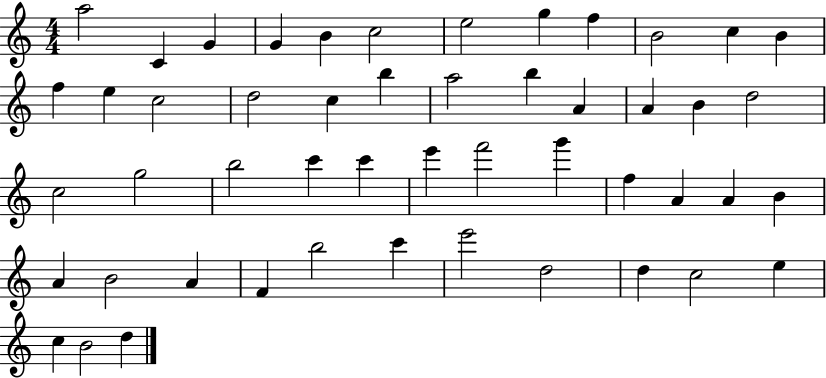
A5/h C4/q G4/q G4/q B4/q C5/h E5/h G5/q F5/q B4/h C5/q B4/q F5/q E5/q C5/h D5/h C5/q B5/q A5/h B5/q A4/q A4/q B4/q D5/h C5/h G5/h B5/h C6/q C6/q E6/q F6/h G6/q F5/q A4/q A4/q B4/q A4/q B4/h A4/q F4/q B5/h C6/q E6/h D5/h D5/q C5/h E5/q C5/q B4/h D5/q